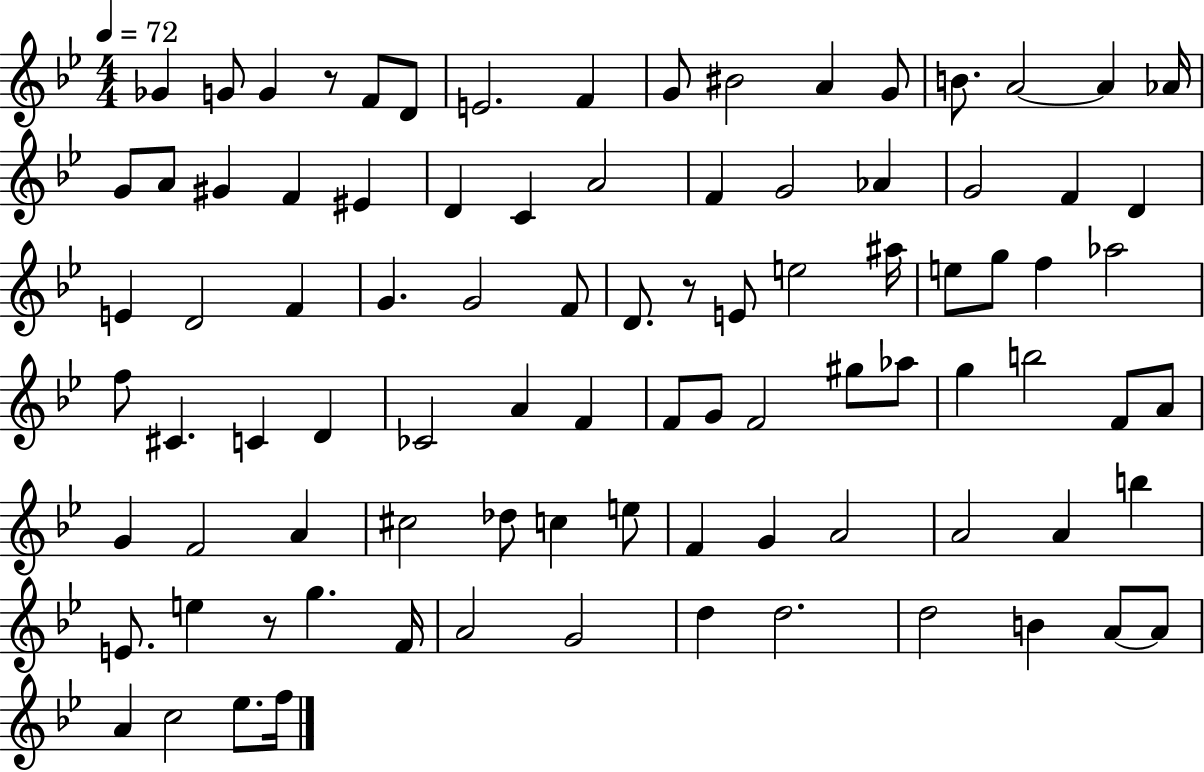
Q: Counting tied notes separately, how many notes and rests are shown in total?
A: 91